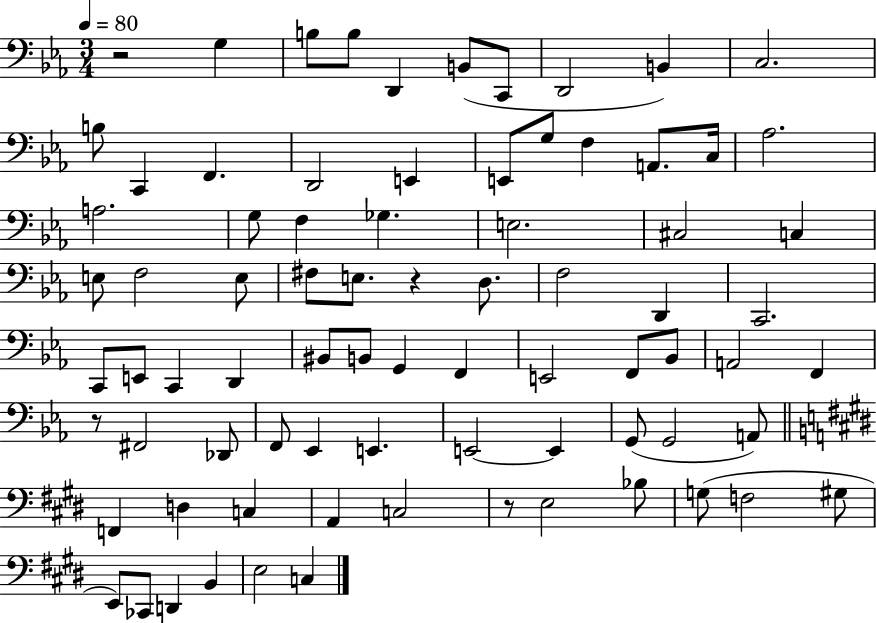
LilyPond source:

{
  \clef bass
  \numericTimeSignature
  \time 3/4
  \key ees \major
  \tempo 4 = 80
  r2 g4 | b8 b8 d,4 b,8( c,8 | d,2 b,4) | c2. | \break b8 c,4 f,4. | d,2 e,4 | e,8 g8 f4 a,8. c16 | aes2. | \break a2. | g8 f4 ges4. | e2. | cis2 c4 | \break e8 f2 e8 | fis8 e8. r4 d8. | f2 d,4 | c,2. | \break c,8 e,8 c,4 d,4 | bis,8 b,8 g,4 f,4 | e,2 f,8 bes,8 | a,2 f,4 | \break r8 fis,2 des,8 | f,8 ees,4 e,4. | e,2~ e,4 | g,8( g,2 a,8) | \break \bar "||" \break \key e \major f,4 d4 c4 | a,4 c2 | r8 e2 bes8 | g8( f2 gis8 | \break e,8) ces,8 d,4 b,4 | e2 c4 | \bar "|."
}